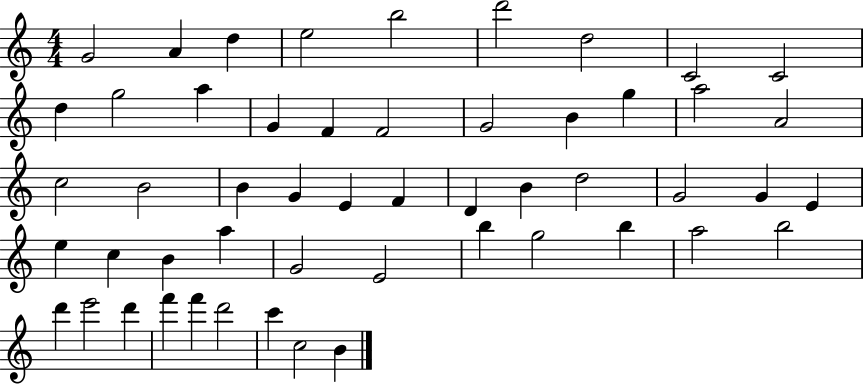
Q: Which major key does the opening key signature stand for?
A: C major